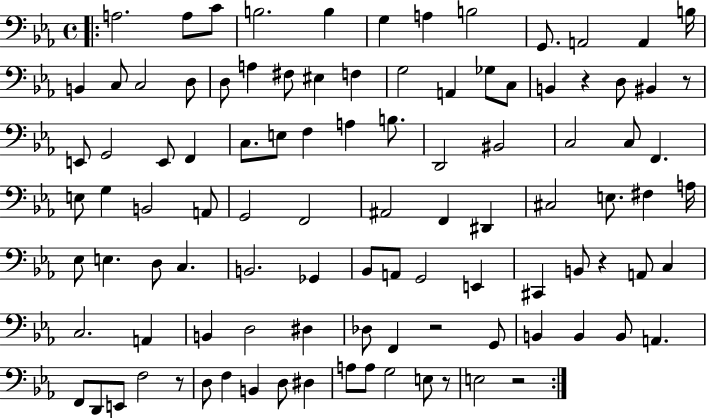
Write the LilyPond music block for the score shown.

{
  \clef bass
  \time 4/4
  \defaultTimeSignature
  \key ees \major
  \repeat volta 2 { \bar ".|:" a2. a8 c'8 | b2. b4 | g4 a4 b2 | g,8. a,2 a,4 b16 | \break b,4 c8 c2 d8 | d8 a4 fis8 eis4 f4 | g2 a,4 ges8 c8 | b,4 r4 d8 bis,4 r8 | \break e,8 g,2 e,8 f,4 | c8. e8 f4 a4 b8. | d,2 bis,2 | c2 c8 f,4. | \break e8 g4 b,2 a,8 | g,2 f,2 | ais,2 f,4 dis,4 | cis2 e8. fis4 a16 | \break ees8 e4. d8 c4. | b,2. ges,4 | bes,8 a,8 g,2 e,4 | cis,4 b,8 r4 a,8 c4 | \break c2. a,4 | b,4 d2 dis4 | des8 f,4 r2 g,8 | b,4 b,4 b,8 a,4. | \break f,8 d,8 e,8 f2 r8 | d8 f4 b,4 d8 dis4 | a8 a8 g2 e8 r8 | e2 r2 | \break }
}